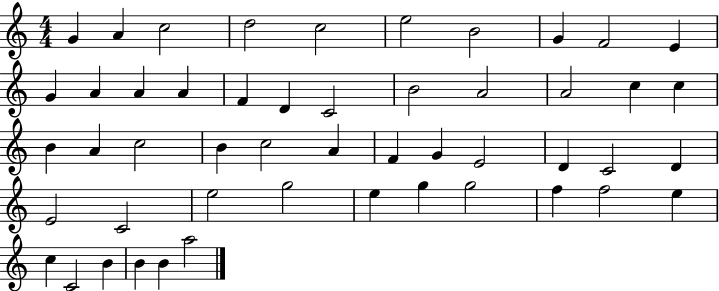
G4/q A4/q C5/h D5/h C5/h E5/h B4/h G4/q F4/h E4/q G4/q A4/q A4/q A4/q F4/q D4/q C4/h B4/h A4/h A4/h C5/q C5/q B4/q A4/q C5/h B4/q C5/h A4/q F4/q G4/q E4/h D4/q C4/h D4/q E4/h C4/h E5/h G5/h E5/q G5/q G5/h F5/q F5/h E5/q C5/q C4/h B4/q B4/q B4/q A5/h